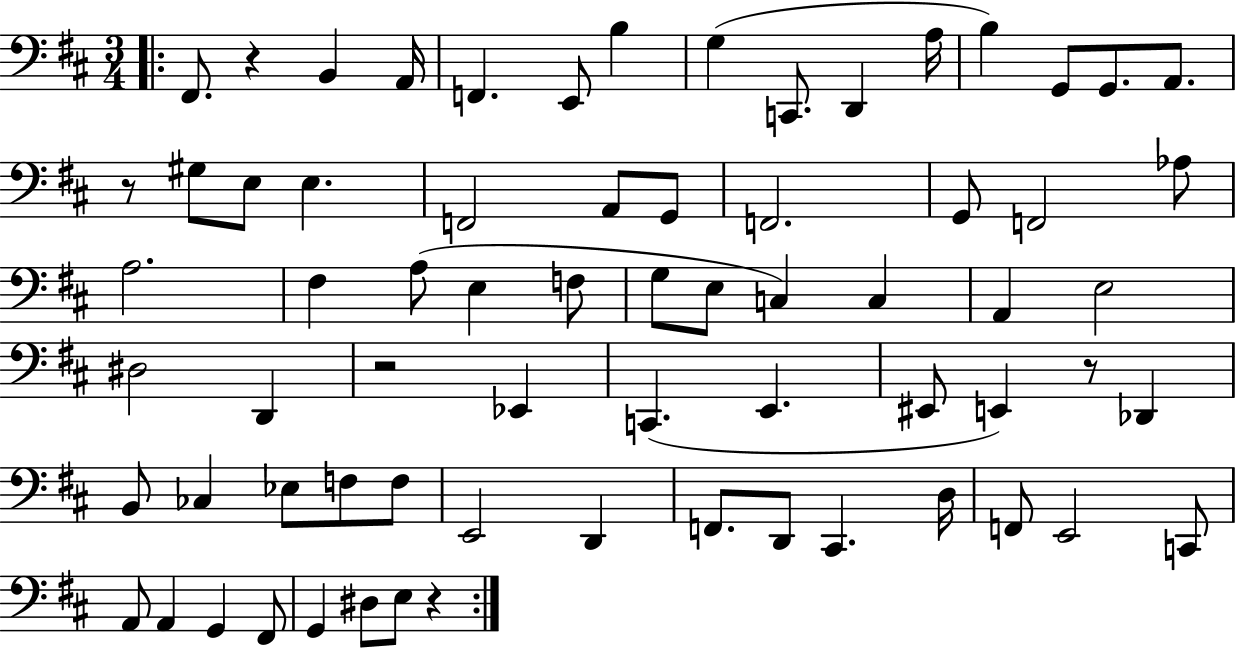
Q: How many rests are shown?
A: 5